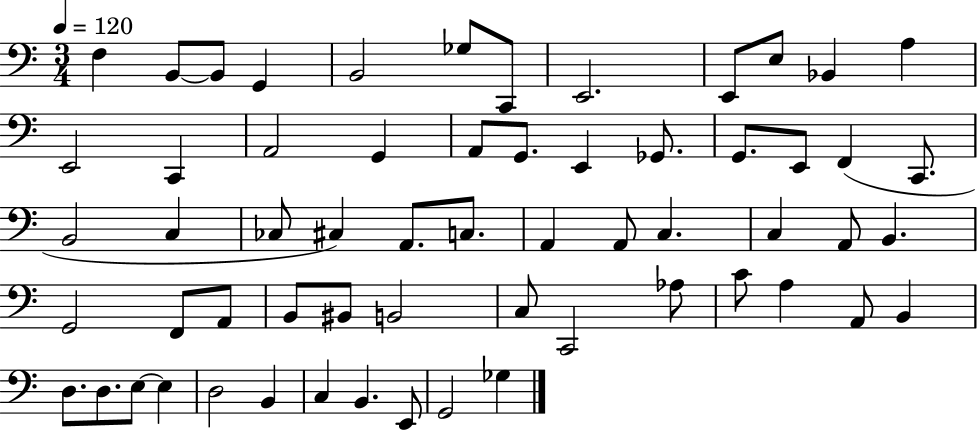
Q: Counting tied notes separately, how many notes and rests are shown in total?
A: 60